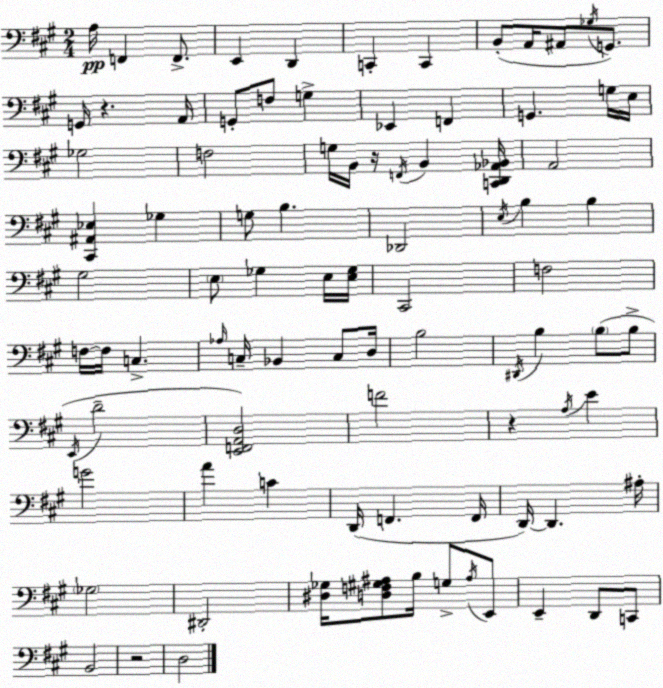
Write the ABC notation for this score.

X:1
T:
M:2/4
L:1/8
K:A clef=bass
!pp!A,/2 =F,,2 !accent!=F,,3/2 | E,,2 D,,2 | .=C,,2 =C,,2 | (.B,, A,,/2 ^A,, {/_G,/2} =G,,3/2) |
=G,,/2 z3 A,,/2 | .=G,, =F, !accent!=G,2 | _E,,2 =F,,2 | =G,,3 =G,/2 E,/2 |
_G,4 | =F,4 | =G,/2 B,,/2 z/2 {/=F,,/2} B,,2 [=C,,D,,_A,,_B,,]/2 | A,,4 |
[C,,^A,,_E,]2 _G,2 | =G, B,3 | _D,,4 | {/E,/2} B,2 B,2 |
G,4 | E, _G,2 E,/2 [E,_G,]/2 | C,,4 | =F,4 |
=F,/2- =F,/2 !accent!=C,3 | {_A,/2} !tenuto!=C,/2 _B,,2 =C, D,/2 | B,4 | {/^D,,/2} B,2 (B, !accent!B, |
{/E,,/2} !tenuto!D4 | [E,,=F,,A,,D,]4) | =F4 | z2 {/A,/2} E2 |
=G4 | A2 =C2 | (D,,/2 =F,,3 =F,,/2 | D,,/2-) D,,3 .^A,/2 |
_G,4 | .^D,,4 | [^D,_G,]/2 [=D,=F,^G,^A,] B,/2 !accent!=G, {/^A,/2} E,, | !tenuto!E,,2 D,, =C,, |
B,,4 | z4 | D,4 |]